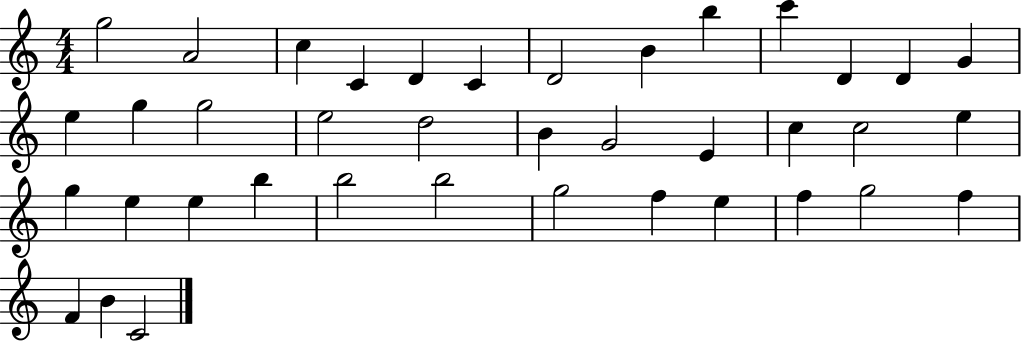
{
  \clef treble
  \numericTimeSignature
  \time 4/4
  \key c \major
  g''2 a'2 | c''4 c'4 d'4 c'4 | d'2 b'4 b''4 | c'''4 d'4 d'4 g'4 | \break e''4 g''4 g''2 | e''2 d''2 | b'4 g'2 e'4 | c''4 c''2 e''4 | \break g''4 e''4 e''4 b''4 | b''2 b''2 | g''2 f''4 e''4 | f''4 g''2 f''4 | \break f'4 b'4 c'2 | \bar "|."
}